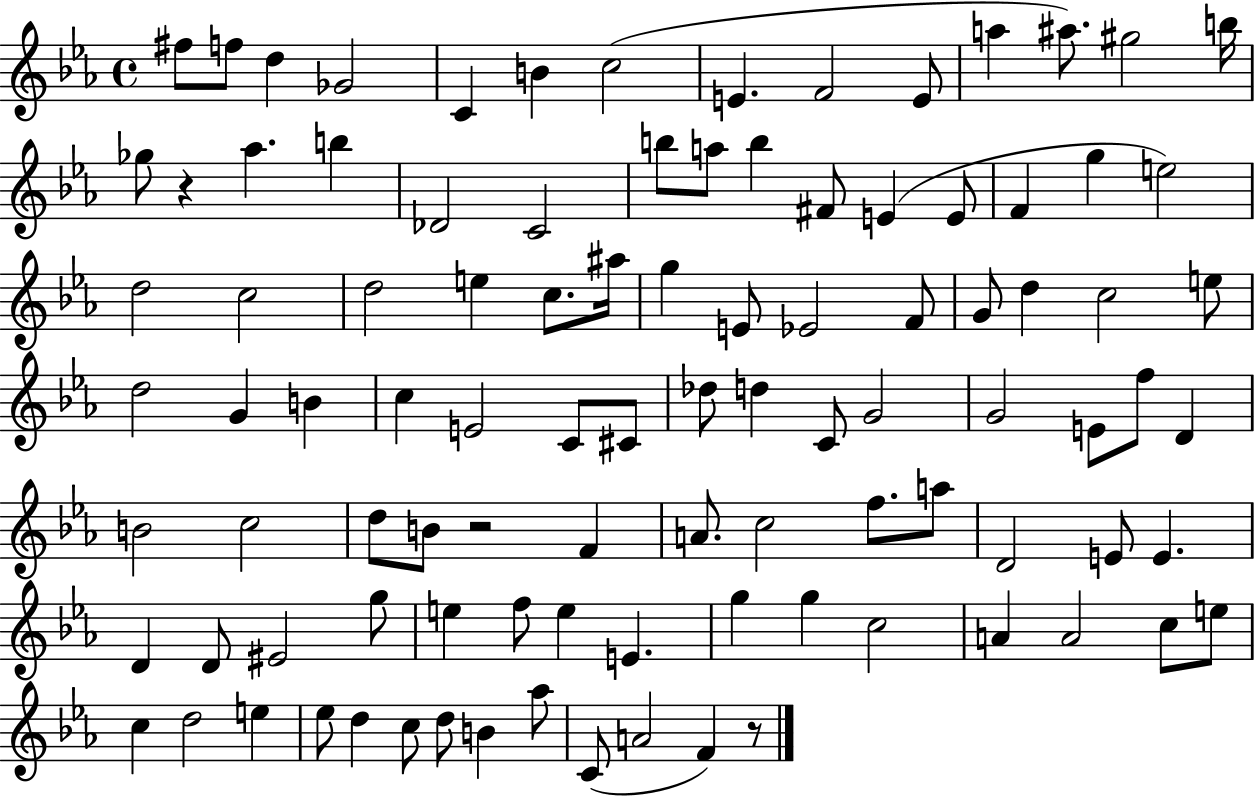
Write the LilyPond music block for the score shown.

{
  \clef treble
  \time 4/4
  \defaultTimeSignature
  \key ees \major
  fis''8 f''8 d''4 ges'2 | c'4 b'4 c''2( | e'4. f'2 e'8 | a''4 ais''8.) gis''2 b''16 | \break ges''8 r4 aes''4. b''4 | des'2 c'2 | b''8 a''8 b''4 fis'8 e'4( e'8 | f'4 g''4 e''2) | \break d''2 c''2 | d''2 e''4 c''8. ais''16 | g''4 e'8 ees'2 f'8 | g'8 d''4 c''2 e''8 | \break d''2 g'4 b'4 | c''4 e'2 c'8 cis'8 | des''8 d''4 c'8 g'2 | g'2 e'8 f''8 d'4 | \break b'2 c''2 | d''8 b'8 r2 f'4 | a'8. c''2 f''8. a''8 | d'2 e'8 e'4. | \break d'4 d'8 eis'2 g''8 | e''4 f''8 e''4 e'4. | g''4 g''4 c''2 | a'4 a'2 c''8 e''8 | \break c''4 d''2 e''4 | ees''8 d''4 c''8 d''8 b'4 aes''8 | c'8( a'2 f'4) r8 | \bar "|."
}